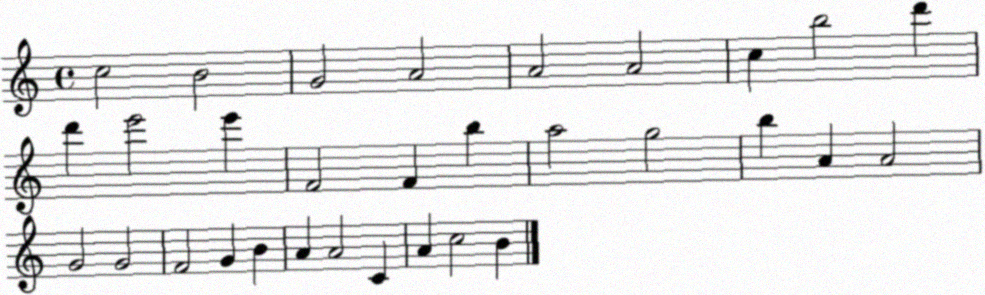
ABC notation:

X:1
T:
M:C
L:1/8
K:C
c4 B4 | G4 A4 | A4 A4 | c2 b4 d'2 |
d'2 e'4 e'2 | F4 F2 b2 | a4 g4 | b2 A2 A4 |
G4 G4 | F4 G2 B2 | A2 A4 C2 | A2 c4 B2 |]